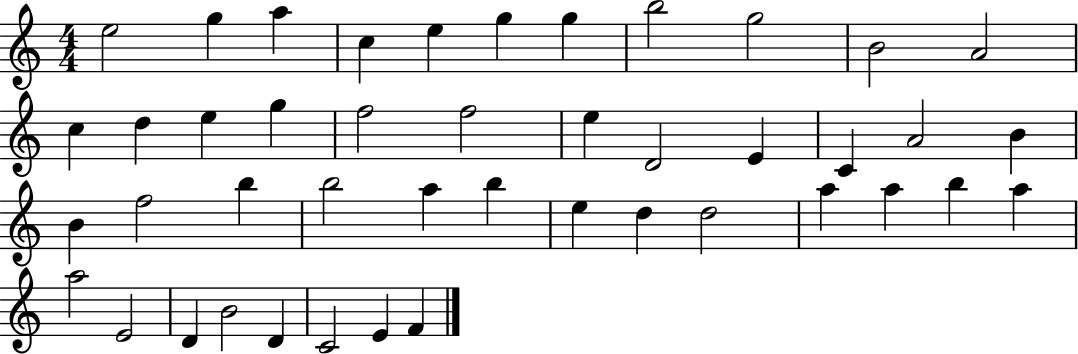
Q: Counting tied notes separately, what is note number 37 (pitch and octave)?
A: A5